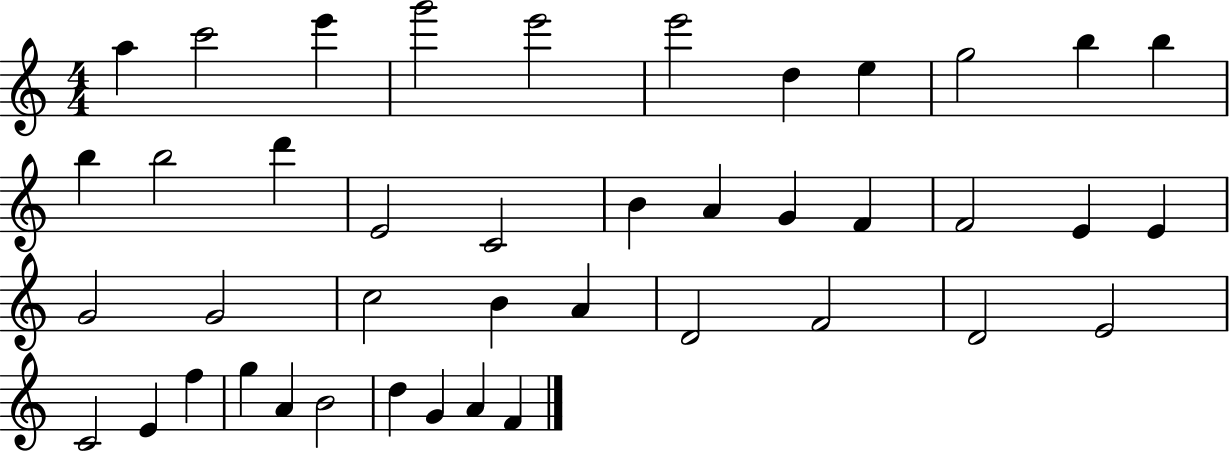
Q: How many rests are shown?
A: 0